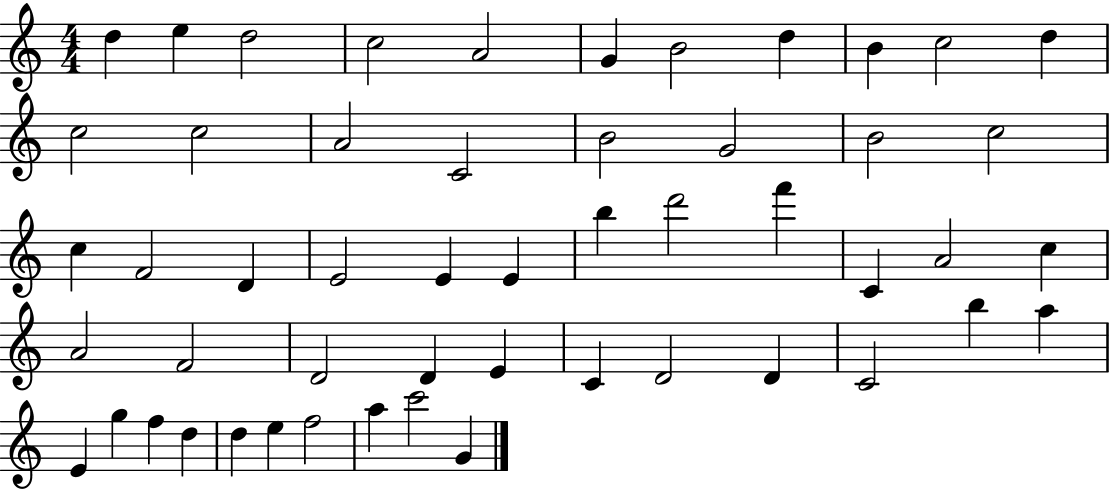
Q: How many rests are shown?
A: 0